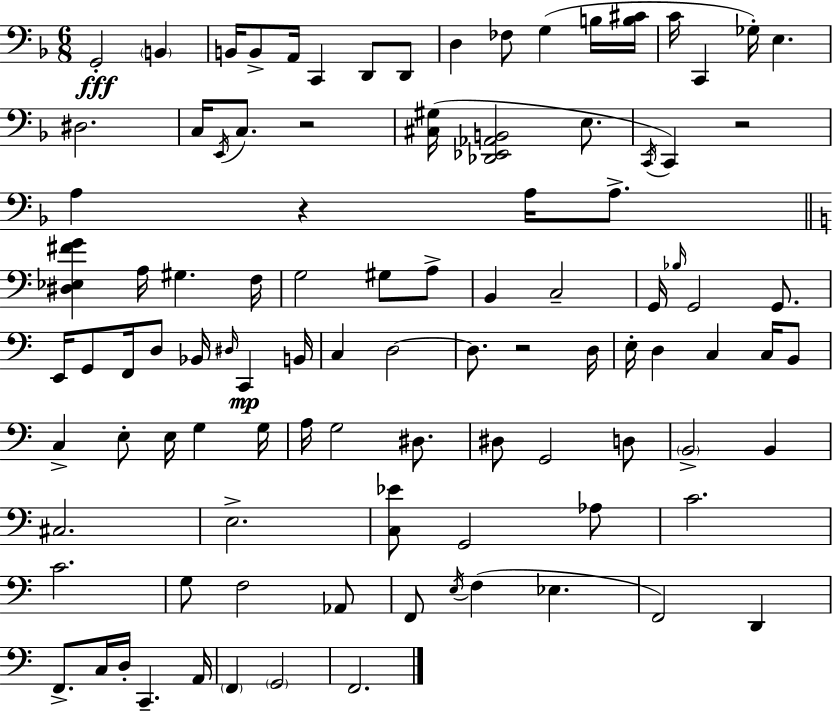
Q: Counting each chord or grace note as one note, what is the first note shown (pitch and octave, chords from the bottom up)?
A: G2